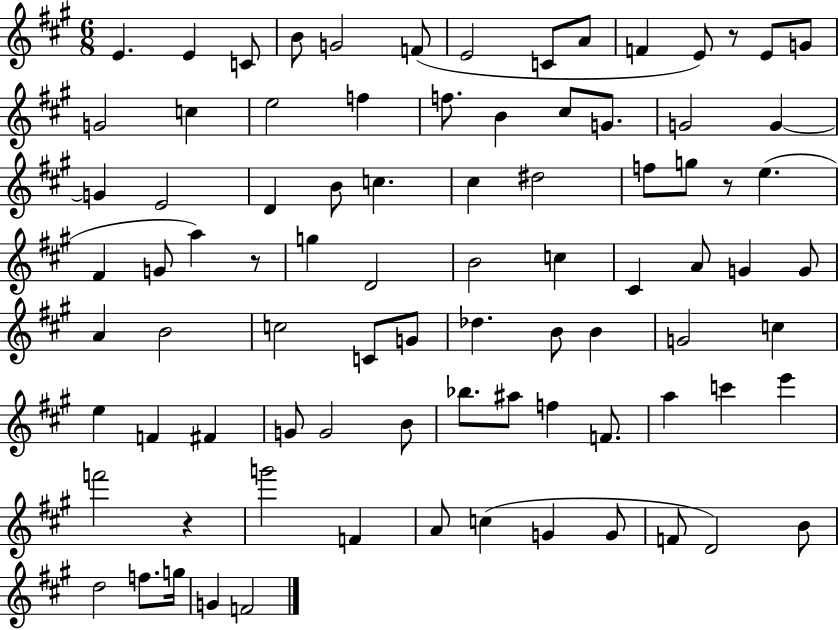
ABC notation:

X:1
T:
M:6/8
L:1/8
K:A
E3 E2 =C | B =G4 (=F | E4 =C A | =F2 E) z E =G |
=G4 =c2 | e4 =f2 | =f3/2 B2 c =G3/2 | =G4 =G2- |
=G2 E4 | D2 B =c3 | c2 ^d4 | =f =g z (e3 |
F2 =G a2) z | =g2 D4 | B4 =c2 | C2 A =G2 =G |
A2 B4 | =c4 =C =G | _d3 B B2 | =G4 =c2 |
e2 =F2 ^F2 | =G =G4 B | _b3/2 ^a =f2 =F3/2 | a2 =c'2 e'2 |
=f'4 z2 | =g'4 =F2 | A (=c2 =G2 =G | =F D4) B |
d4 =f3/2 =g/2 | =G2 =F4 |]